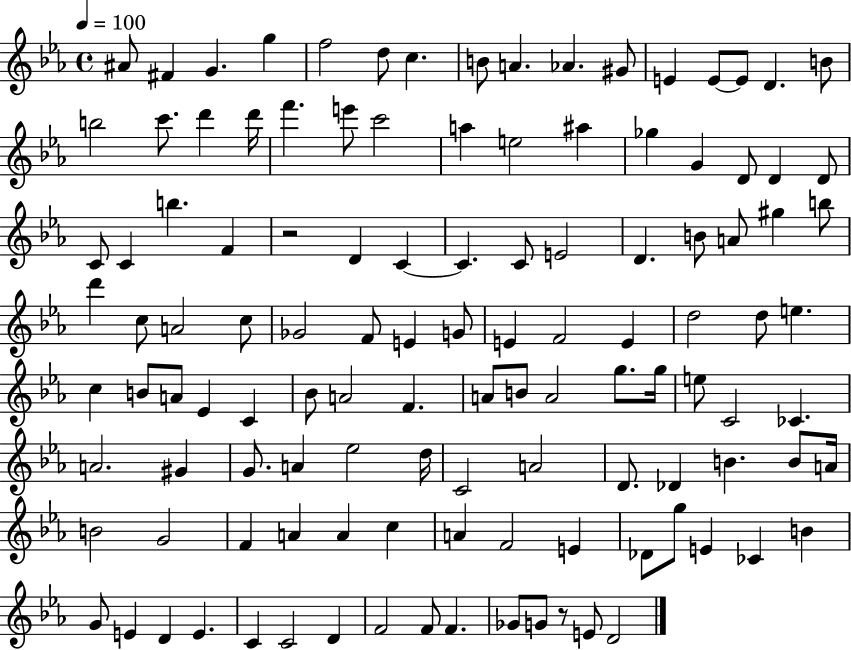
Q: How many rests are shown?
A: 2